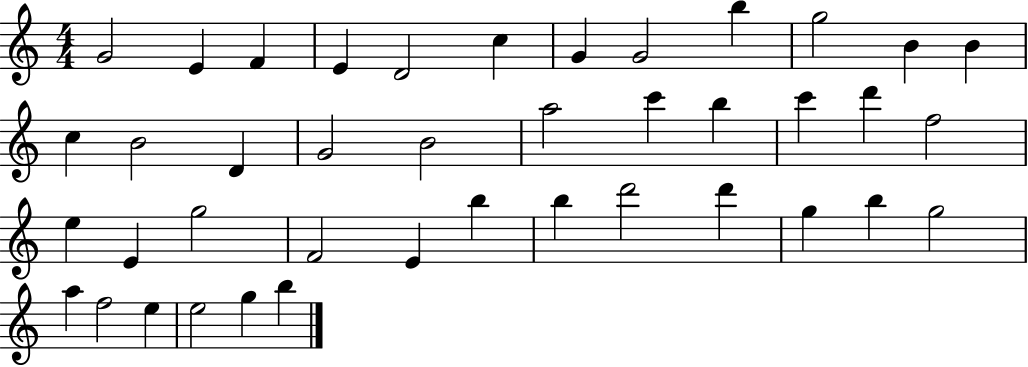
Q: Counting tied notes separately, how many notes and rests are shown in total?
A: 41